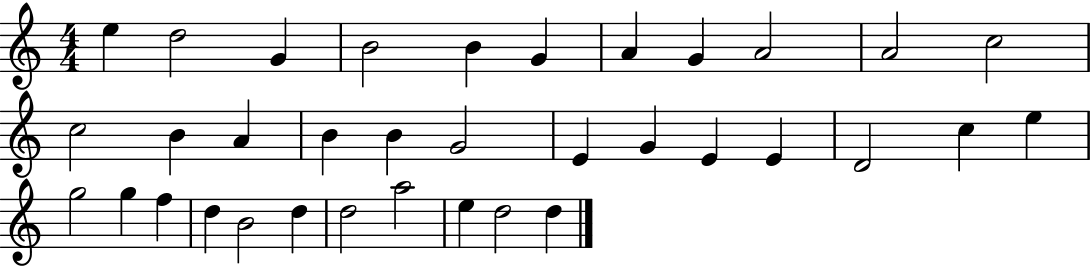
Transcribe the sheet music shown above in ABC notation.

X:1
T:
M:4/4
L:1/8
K:C
e2 d4 G2 | B4 B2 G2 | A2 G2 A4 | A4 c4 |
c4 B2 A2 | B2 B2 G4 | E2 G2 E2 E2 | D4 c2 e2 |
g4 g2 f2 | d2 B4 d2 | d4 a4 | e2 d4 d2 |]